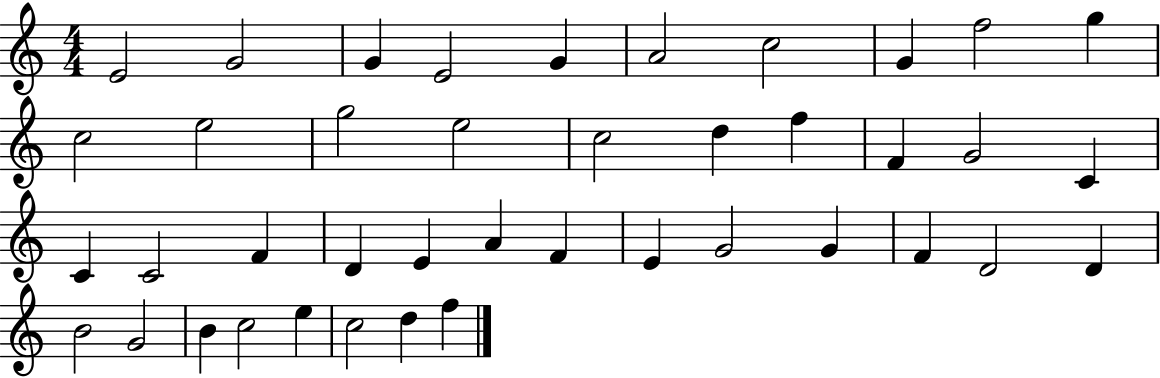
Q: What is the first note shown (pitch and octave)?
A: E4